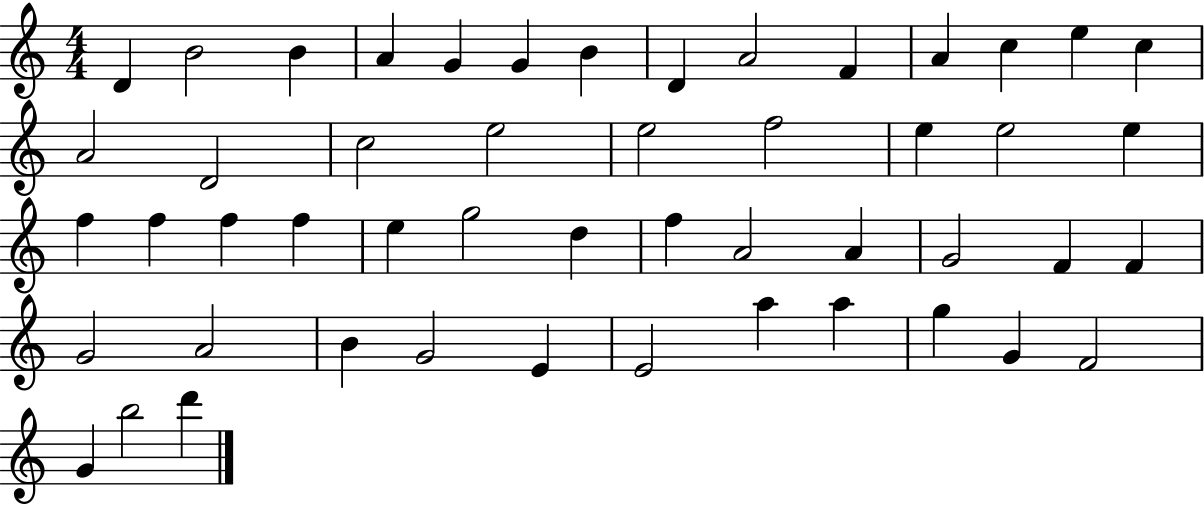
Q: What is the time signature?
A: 4/4